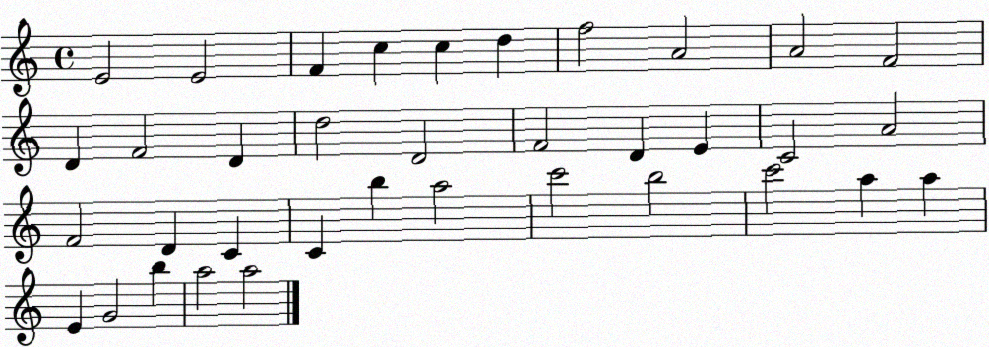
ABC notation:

X:1
T:
M:C
L:1/8
K:C
E4 E4 | F2 c2 c2 d2 | f4 A4 | A4 F4 |
D2 F4 D2 | d4 D4 | F4 D2 E2 | C4 A4 |
F4 D2 C2 | C2 b2 a4 | c'4 b4 | c'4 a2 a2 |
E2 G4 b2 | a4 a4 |]